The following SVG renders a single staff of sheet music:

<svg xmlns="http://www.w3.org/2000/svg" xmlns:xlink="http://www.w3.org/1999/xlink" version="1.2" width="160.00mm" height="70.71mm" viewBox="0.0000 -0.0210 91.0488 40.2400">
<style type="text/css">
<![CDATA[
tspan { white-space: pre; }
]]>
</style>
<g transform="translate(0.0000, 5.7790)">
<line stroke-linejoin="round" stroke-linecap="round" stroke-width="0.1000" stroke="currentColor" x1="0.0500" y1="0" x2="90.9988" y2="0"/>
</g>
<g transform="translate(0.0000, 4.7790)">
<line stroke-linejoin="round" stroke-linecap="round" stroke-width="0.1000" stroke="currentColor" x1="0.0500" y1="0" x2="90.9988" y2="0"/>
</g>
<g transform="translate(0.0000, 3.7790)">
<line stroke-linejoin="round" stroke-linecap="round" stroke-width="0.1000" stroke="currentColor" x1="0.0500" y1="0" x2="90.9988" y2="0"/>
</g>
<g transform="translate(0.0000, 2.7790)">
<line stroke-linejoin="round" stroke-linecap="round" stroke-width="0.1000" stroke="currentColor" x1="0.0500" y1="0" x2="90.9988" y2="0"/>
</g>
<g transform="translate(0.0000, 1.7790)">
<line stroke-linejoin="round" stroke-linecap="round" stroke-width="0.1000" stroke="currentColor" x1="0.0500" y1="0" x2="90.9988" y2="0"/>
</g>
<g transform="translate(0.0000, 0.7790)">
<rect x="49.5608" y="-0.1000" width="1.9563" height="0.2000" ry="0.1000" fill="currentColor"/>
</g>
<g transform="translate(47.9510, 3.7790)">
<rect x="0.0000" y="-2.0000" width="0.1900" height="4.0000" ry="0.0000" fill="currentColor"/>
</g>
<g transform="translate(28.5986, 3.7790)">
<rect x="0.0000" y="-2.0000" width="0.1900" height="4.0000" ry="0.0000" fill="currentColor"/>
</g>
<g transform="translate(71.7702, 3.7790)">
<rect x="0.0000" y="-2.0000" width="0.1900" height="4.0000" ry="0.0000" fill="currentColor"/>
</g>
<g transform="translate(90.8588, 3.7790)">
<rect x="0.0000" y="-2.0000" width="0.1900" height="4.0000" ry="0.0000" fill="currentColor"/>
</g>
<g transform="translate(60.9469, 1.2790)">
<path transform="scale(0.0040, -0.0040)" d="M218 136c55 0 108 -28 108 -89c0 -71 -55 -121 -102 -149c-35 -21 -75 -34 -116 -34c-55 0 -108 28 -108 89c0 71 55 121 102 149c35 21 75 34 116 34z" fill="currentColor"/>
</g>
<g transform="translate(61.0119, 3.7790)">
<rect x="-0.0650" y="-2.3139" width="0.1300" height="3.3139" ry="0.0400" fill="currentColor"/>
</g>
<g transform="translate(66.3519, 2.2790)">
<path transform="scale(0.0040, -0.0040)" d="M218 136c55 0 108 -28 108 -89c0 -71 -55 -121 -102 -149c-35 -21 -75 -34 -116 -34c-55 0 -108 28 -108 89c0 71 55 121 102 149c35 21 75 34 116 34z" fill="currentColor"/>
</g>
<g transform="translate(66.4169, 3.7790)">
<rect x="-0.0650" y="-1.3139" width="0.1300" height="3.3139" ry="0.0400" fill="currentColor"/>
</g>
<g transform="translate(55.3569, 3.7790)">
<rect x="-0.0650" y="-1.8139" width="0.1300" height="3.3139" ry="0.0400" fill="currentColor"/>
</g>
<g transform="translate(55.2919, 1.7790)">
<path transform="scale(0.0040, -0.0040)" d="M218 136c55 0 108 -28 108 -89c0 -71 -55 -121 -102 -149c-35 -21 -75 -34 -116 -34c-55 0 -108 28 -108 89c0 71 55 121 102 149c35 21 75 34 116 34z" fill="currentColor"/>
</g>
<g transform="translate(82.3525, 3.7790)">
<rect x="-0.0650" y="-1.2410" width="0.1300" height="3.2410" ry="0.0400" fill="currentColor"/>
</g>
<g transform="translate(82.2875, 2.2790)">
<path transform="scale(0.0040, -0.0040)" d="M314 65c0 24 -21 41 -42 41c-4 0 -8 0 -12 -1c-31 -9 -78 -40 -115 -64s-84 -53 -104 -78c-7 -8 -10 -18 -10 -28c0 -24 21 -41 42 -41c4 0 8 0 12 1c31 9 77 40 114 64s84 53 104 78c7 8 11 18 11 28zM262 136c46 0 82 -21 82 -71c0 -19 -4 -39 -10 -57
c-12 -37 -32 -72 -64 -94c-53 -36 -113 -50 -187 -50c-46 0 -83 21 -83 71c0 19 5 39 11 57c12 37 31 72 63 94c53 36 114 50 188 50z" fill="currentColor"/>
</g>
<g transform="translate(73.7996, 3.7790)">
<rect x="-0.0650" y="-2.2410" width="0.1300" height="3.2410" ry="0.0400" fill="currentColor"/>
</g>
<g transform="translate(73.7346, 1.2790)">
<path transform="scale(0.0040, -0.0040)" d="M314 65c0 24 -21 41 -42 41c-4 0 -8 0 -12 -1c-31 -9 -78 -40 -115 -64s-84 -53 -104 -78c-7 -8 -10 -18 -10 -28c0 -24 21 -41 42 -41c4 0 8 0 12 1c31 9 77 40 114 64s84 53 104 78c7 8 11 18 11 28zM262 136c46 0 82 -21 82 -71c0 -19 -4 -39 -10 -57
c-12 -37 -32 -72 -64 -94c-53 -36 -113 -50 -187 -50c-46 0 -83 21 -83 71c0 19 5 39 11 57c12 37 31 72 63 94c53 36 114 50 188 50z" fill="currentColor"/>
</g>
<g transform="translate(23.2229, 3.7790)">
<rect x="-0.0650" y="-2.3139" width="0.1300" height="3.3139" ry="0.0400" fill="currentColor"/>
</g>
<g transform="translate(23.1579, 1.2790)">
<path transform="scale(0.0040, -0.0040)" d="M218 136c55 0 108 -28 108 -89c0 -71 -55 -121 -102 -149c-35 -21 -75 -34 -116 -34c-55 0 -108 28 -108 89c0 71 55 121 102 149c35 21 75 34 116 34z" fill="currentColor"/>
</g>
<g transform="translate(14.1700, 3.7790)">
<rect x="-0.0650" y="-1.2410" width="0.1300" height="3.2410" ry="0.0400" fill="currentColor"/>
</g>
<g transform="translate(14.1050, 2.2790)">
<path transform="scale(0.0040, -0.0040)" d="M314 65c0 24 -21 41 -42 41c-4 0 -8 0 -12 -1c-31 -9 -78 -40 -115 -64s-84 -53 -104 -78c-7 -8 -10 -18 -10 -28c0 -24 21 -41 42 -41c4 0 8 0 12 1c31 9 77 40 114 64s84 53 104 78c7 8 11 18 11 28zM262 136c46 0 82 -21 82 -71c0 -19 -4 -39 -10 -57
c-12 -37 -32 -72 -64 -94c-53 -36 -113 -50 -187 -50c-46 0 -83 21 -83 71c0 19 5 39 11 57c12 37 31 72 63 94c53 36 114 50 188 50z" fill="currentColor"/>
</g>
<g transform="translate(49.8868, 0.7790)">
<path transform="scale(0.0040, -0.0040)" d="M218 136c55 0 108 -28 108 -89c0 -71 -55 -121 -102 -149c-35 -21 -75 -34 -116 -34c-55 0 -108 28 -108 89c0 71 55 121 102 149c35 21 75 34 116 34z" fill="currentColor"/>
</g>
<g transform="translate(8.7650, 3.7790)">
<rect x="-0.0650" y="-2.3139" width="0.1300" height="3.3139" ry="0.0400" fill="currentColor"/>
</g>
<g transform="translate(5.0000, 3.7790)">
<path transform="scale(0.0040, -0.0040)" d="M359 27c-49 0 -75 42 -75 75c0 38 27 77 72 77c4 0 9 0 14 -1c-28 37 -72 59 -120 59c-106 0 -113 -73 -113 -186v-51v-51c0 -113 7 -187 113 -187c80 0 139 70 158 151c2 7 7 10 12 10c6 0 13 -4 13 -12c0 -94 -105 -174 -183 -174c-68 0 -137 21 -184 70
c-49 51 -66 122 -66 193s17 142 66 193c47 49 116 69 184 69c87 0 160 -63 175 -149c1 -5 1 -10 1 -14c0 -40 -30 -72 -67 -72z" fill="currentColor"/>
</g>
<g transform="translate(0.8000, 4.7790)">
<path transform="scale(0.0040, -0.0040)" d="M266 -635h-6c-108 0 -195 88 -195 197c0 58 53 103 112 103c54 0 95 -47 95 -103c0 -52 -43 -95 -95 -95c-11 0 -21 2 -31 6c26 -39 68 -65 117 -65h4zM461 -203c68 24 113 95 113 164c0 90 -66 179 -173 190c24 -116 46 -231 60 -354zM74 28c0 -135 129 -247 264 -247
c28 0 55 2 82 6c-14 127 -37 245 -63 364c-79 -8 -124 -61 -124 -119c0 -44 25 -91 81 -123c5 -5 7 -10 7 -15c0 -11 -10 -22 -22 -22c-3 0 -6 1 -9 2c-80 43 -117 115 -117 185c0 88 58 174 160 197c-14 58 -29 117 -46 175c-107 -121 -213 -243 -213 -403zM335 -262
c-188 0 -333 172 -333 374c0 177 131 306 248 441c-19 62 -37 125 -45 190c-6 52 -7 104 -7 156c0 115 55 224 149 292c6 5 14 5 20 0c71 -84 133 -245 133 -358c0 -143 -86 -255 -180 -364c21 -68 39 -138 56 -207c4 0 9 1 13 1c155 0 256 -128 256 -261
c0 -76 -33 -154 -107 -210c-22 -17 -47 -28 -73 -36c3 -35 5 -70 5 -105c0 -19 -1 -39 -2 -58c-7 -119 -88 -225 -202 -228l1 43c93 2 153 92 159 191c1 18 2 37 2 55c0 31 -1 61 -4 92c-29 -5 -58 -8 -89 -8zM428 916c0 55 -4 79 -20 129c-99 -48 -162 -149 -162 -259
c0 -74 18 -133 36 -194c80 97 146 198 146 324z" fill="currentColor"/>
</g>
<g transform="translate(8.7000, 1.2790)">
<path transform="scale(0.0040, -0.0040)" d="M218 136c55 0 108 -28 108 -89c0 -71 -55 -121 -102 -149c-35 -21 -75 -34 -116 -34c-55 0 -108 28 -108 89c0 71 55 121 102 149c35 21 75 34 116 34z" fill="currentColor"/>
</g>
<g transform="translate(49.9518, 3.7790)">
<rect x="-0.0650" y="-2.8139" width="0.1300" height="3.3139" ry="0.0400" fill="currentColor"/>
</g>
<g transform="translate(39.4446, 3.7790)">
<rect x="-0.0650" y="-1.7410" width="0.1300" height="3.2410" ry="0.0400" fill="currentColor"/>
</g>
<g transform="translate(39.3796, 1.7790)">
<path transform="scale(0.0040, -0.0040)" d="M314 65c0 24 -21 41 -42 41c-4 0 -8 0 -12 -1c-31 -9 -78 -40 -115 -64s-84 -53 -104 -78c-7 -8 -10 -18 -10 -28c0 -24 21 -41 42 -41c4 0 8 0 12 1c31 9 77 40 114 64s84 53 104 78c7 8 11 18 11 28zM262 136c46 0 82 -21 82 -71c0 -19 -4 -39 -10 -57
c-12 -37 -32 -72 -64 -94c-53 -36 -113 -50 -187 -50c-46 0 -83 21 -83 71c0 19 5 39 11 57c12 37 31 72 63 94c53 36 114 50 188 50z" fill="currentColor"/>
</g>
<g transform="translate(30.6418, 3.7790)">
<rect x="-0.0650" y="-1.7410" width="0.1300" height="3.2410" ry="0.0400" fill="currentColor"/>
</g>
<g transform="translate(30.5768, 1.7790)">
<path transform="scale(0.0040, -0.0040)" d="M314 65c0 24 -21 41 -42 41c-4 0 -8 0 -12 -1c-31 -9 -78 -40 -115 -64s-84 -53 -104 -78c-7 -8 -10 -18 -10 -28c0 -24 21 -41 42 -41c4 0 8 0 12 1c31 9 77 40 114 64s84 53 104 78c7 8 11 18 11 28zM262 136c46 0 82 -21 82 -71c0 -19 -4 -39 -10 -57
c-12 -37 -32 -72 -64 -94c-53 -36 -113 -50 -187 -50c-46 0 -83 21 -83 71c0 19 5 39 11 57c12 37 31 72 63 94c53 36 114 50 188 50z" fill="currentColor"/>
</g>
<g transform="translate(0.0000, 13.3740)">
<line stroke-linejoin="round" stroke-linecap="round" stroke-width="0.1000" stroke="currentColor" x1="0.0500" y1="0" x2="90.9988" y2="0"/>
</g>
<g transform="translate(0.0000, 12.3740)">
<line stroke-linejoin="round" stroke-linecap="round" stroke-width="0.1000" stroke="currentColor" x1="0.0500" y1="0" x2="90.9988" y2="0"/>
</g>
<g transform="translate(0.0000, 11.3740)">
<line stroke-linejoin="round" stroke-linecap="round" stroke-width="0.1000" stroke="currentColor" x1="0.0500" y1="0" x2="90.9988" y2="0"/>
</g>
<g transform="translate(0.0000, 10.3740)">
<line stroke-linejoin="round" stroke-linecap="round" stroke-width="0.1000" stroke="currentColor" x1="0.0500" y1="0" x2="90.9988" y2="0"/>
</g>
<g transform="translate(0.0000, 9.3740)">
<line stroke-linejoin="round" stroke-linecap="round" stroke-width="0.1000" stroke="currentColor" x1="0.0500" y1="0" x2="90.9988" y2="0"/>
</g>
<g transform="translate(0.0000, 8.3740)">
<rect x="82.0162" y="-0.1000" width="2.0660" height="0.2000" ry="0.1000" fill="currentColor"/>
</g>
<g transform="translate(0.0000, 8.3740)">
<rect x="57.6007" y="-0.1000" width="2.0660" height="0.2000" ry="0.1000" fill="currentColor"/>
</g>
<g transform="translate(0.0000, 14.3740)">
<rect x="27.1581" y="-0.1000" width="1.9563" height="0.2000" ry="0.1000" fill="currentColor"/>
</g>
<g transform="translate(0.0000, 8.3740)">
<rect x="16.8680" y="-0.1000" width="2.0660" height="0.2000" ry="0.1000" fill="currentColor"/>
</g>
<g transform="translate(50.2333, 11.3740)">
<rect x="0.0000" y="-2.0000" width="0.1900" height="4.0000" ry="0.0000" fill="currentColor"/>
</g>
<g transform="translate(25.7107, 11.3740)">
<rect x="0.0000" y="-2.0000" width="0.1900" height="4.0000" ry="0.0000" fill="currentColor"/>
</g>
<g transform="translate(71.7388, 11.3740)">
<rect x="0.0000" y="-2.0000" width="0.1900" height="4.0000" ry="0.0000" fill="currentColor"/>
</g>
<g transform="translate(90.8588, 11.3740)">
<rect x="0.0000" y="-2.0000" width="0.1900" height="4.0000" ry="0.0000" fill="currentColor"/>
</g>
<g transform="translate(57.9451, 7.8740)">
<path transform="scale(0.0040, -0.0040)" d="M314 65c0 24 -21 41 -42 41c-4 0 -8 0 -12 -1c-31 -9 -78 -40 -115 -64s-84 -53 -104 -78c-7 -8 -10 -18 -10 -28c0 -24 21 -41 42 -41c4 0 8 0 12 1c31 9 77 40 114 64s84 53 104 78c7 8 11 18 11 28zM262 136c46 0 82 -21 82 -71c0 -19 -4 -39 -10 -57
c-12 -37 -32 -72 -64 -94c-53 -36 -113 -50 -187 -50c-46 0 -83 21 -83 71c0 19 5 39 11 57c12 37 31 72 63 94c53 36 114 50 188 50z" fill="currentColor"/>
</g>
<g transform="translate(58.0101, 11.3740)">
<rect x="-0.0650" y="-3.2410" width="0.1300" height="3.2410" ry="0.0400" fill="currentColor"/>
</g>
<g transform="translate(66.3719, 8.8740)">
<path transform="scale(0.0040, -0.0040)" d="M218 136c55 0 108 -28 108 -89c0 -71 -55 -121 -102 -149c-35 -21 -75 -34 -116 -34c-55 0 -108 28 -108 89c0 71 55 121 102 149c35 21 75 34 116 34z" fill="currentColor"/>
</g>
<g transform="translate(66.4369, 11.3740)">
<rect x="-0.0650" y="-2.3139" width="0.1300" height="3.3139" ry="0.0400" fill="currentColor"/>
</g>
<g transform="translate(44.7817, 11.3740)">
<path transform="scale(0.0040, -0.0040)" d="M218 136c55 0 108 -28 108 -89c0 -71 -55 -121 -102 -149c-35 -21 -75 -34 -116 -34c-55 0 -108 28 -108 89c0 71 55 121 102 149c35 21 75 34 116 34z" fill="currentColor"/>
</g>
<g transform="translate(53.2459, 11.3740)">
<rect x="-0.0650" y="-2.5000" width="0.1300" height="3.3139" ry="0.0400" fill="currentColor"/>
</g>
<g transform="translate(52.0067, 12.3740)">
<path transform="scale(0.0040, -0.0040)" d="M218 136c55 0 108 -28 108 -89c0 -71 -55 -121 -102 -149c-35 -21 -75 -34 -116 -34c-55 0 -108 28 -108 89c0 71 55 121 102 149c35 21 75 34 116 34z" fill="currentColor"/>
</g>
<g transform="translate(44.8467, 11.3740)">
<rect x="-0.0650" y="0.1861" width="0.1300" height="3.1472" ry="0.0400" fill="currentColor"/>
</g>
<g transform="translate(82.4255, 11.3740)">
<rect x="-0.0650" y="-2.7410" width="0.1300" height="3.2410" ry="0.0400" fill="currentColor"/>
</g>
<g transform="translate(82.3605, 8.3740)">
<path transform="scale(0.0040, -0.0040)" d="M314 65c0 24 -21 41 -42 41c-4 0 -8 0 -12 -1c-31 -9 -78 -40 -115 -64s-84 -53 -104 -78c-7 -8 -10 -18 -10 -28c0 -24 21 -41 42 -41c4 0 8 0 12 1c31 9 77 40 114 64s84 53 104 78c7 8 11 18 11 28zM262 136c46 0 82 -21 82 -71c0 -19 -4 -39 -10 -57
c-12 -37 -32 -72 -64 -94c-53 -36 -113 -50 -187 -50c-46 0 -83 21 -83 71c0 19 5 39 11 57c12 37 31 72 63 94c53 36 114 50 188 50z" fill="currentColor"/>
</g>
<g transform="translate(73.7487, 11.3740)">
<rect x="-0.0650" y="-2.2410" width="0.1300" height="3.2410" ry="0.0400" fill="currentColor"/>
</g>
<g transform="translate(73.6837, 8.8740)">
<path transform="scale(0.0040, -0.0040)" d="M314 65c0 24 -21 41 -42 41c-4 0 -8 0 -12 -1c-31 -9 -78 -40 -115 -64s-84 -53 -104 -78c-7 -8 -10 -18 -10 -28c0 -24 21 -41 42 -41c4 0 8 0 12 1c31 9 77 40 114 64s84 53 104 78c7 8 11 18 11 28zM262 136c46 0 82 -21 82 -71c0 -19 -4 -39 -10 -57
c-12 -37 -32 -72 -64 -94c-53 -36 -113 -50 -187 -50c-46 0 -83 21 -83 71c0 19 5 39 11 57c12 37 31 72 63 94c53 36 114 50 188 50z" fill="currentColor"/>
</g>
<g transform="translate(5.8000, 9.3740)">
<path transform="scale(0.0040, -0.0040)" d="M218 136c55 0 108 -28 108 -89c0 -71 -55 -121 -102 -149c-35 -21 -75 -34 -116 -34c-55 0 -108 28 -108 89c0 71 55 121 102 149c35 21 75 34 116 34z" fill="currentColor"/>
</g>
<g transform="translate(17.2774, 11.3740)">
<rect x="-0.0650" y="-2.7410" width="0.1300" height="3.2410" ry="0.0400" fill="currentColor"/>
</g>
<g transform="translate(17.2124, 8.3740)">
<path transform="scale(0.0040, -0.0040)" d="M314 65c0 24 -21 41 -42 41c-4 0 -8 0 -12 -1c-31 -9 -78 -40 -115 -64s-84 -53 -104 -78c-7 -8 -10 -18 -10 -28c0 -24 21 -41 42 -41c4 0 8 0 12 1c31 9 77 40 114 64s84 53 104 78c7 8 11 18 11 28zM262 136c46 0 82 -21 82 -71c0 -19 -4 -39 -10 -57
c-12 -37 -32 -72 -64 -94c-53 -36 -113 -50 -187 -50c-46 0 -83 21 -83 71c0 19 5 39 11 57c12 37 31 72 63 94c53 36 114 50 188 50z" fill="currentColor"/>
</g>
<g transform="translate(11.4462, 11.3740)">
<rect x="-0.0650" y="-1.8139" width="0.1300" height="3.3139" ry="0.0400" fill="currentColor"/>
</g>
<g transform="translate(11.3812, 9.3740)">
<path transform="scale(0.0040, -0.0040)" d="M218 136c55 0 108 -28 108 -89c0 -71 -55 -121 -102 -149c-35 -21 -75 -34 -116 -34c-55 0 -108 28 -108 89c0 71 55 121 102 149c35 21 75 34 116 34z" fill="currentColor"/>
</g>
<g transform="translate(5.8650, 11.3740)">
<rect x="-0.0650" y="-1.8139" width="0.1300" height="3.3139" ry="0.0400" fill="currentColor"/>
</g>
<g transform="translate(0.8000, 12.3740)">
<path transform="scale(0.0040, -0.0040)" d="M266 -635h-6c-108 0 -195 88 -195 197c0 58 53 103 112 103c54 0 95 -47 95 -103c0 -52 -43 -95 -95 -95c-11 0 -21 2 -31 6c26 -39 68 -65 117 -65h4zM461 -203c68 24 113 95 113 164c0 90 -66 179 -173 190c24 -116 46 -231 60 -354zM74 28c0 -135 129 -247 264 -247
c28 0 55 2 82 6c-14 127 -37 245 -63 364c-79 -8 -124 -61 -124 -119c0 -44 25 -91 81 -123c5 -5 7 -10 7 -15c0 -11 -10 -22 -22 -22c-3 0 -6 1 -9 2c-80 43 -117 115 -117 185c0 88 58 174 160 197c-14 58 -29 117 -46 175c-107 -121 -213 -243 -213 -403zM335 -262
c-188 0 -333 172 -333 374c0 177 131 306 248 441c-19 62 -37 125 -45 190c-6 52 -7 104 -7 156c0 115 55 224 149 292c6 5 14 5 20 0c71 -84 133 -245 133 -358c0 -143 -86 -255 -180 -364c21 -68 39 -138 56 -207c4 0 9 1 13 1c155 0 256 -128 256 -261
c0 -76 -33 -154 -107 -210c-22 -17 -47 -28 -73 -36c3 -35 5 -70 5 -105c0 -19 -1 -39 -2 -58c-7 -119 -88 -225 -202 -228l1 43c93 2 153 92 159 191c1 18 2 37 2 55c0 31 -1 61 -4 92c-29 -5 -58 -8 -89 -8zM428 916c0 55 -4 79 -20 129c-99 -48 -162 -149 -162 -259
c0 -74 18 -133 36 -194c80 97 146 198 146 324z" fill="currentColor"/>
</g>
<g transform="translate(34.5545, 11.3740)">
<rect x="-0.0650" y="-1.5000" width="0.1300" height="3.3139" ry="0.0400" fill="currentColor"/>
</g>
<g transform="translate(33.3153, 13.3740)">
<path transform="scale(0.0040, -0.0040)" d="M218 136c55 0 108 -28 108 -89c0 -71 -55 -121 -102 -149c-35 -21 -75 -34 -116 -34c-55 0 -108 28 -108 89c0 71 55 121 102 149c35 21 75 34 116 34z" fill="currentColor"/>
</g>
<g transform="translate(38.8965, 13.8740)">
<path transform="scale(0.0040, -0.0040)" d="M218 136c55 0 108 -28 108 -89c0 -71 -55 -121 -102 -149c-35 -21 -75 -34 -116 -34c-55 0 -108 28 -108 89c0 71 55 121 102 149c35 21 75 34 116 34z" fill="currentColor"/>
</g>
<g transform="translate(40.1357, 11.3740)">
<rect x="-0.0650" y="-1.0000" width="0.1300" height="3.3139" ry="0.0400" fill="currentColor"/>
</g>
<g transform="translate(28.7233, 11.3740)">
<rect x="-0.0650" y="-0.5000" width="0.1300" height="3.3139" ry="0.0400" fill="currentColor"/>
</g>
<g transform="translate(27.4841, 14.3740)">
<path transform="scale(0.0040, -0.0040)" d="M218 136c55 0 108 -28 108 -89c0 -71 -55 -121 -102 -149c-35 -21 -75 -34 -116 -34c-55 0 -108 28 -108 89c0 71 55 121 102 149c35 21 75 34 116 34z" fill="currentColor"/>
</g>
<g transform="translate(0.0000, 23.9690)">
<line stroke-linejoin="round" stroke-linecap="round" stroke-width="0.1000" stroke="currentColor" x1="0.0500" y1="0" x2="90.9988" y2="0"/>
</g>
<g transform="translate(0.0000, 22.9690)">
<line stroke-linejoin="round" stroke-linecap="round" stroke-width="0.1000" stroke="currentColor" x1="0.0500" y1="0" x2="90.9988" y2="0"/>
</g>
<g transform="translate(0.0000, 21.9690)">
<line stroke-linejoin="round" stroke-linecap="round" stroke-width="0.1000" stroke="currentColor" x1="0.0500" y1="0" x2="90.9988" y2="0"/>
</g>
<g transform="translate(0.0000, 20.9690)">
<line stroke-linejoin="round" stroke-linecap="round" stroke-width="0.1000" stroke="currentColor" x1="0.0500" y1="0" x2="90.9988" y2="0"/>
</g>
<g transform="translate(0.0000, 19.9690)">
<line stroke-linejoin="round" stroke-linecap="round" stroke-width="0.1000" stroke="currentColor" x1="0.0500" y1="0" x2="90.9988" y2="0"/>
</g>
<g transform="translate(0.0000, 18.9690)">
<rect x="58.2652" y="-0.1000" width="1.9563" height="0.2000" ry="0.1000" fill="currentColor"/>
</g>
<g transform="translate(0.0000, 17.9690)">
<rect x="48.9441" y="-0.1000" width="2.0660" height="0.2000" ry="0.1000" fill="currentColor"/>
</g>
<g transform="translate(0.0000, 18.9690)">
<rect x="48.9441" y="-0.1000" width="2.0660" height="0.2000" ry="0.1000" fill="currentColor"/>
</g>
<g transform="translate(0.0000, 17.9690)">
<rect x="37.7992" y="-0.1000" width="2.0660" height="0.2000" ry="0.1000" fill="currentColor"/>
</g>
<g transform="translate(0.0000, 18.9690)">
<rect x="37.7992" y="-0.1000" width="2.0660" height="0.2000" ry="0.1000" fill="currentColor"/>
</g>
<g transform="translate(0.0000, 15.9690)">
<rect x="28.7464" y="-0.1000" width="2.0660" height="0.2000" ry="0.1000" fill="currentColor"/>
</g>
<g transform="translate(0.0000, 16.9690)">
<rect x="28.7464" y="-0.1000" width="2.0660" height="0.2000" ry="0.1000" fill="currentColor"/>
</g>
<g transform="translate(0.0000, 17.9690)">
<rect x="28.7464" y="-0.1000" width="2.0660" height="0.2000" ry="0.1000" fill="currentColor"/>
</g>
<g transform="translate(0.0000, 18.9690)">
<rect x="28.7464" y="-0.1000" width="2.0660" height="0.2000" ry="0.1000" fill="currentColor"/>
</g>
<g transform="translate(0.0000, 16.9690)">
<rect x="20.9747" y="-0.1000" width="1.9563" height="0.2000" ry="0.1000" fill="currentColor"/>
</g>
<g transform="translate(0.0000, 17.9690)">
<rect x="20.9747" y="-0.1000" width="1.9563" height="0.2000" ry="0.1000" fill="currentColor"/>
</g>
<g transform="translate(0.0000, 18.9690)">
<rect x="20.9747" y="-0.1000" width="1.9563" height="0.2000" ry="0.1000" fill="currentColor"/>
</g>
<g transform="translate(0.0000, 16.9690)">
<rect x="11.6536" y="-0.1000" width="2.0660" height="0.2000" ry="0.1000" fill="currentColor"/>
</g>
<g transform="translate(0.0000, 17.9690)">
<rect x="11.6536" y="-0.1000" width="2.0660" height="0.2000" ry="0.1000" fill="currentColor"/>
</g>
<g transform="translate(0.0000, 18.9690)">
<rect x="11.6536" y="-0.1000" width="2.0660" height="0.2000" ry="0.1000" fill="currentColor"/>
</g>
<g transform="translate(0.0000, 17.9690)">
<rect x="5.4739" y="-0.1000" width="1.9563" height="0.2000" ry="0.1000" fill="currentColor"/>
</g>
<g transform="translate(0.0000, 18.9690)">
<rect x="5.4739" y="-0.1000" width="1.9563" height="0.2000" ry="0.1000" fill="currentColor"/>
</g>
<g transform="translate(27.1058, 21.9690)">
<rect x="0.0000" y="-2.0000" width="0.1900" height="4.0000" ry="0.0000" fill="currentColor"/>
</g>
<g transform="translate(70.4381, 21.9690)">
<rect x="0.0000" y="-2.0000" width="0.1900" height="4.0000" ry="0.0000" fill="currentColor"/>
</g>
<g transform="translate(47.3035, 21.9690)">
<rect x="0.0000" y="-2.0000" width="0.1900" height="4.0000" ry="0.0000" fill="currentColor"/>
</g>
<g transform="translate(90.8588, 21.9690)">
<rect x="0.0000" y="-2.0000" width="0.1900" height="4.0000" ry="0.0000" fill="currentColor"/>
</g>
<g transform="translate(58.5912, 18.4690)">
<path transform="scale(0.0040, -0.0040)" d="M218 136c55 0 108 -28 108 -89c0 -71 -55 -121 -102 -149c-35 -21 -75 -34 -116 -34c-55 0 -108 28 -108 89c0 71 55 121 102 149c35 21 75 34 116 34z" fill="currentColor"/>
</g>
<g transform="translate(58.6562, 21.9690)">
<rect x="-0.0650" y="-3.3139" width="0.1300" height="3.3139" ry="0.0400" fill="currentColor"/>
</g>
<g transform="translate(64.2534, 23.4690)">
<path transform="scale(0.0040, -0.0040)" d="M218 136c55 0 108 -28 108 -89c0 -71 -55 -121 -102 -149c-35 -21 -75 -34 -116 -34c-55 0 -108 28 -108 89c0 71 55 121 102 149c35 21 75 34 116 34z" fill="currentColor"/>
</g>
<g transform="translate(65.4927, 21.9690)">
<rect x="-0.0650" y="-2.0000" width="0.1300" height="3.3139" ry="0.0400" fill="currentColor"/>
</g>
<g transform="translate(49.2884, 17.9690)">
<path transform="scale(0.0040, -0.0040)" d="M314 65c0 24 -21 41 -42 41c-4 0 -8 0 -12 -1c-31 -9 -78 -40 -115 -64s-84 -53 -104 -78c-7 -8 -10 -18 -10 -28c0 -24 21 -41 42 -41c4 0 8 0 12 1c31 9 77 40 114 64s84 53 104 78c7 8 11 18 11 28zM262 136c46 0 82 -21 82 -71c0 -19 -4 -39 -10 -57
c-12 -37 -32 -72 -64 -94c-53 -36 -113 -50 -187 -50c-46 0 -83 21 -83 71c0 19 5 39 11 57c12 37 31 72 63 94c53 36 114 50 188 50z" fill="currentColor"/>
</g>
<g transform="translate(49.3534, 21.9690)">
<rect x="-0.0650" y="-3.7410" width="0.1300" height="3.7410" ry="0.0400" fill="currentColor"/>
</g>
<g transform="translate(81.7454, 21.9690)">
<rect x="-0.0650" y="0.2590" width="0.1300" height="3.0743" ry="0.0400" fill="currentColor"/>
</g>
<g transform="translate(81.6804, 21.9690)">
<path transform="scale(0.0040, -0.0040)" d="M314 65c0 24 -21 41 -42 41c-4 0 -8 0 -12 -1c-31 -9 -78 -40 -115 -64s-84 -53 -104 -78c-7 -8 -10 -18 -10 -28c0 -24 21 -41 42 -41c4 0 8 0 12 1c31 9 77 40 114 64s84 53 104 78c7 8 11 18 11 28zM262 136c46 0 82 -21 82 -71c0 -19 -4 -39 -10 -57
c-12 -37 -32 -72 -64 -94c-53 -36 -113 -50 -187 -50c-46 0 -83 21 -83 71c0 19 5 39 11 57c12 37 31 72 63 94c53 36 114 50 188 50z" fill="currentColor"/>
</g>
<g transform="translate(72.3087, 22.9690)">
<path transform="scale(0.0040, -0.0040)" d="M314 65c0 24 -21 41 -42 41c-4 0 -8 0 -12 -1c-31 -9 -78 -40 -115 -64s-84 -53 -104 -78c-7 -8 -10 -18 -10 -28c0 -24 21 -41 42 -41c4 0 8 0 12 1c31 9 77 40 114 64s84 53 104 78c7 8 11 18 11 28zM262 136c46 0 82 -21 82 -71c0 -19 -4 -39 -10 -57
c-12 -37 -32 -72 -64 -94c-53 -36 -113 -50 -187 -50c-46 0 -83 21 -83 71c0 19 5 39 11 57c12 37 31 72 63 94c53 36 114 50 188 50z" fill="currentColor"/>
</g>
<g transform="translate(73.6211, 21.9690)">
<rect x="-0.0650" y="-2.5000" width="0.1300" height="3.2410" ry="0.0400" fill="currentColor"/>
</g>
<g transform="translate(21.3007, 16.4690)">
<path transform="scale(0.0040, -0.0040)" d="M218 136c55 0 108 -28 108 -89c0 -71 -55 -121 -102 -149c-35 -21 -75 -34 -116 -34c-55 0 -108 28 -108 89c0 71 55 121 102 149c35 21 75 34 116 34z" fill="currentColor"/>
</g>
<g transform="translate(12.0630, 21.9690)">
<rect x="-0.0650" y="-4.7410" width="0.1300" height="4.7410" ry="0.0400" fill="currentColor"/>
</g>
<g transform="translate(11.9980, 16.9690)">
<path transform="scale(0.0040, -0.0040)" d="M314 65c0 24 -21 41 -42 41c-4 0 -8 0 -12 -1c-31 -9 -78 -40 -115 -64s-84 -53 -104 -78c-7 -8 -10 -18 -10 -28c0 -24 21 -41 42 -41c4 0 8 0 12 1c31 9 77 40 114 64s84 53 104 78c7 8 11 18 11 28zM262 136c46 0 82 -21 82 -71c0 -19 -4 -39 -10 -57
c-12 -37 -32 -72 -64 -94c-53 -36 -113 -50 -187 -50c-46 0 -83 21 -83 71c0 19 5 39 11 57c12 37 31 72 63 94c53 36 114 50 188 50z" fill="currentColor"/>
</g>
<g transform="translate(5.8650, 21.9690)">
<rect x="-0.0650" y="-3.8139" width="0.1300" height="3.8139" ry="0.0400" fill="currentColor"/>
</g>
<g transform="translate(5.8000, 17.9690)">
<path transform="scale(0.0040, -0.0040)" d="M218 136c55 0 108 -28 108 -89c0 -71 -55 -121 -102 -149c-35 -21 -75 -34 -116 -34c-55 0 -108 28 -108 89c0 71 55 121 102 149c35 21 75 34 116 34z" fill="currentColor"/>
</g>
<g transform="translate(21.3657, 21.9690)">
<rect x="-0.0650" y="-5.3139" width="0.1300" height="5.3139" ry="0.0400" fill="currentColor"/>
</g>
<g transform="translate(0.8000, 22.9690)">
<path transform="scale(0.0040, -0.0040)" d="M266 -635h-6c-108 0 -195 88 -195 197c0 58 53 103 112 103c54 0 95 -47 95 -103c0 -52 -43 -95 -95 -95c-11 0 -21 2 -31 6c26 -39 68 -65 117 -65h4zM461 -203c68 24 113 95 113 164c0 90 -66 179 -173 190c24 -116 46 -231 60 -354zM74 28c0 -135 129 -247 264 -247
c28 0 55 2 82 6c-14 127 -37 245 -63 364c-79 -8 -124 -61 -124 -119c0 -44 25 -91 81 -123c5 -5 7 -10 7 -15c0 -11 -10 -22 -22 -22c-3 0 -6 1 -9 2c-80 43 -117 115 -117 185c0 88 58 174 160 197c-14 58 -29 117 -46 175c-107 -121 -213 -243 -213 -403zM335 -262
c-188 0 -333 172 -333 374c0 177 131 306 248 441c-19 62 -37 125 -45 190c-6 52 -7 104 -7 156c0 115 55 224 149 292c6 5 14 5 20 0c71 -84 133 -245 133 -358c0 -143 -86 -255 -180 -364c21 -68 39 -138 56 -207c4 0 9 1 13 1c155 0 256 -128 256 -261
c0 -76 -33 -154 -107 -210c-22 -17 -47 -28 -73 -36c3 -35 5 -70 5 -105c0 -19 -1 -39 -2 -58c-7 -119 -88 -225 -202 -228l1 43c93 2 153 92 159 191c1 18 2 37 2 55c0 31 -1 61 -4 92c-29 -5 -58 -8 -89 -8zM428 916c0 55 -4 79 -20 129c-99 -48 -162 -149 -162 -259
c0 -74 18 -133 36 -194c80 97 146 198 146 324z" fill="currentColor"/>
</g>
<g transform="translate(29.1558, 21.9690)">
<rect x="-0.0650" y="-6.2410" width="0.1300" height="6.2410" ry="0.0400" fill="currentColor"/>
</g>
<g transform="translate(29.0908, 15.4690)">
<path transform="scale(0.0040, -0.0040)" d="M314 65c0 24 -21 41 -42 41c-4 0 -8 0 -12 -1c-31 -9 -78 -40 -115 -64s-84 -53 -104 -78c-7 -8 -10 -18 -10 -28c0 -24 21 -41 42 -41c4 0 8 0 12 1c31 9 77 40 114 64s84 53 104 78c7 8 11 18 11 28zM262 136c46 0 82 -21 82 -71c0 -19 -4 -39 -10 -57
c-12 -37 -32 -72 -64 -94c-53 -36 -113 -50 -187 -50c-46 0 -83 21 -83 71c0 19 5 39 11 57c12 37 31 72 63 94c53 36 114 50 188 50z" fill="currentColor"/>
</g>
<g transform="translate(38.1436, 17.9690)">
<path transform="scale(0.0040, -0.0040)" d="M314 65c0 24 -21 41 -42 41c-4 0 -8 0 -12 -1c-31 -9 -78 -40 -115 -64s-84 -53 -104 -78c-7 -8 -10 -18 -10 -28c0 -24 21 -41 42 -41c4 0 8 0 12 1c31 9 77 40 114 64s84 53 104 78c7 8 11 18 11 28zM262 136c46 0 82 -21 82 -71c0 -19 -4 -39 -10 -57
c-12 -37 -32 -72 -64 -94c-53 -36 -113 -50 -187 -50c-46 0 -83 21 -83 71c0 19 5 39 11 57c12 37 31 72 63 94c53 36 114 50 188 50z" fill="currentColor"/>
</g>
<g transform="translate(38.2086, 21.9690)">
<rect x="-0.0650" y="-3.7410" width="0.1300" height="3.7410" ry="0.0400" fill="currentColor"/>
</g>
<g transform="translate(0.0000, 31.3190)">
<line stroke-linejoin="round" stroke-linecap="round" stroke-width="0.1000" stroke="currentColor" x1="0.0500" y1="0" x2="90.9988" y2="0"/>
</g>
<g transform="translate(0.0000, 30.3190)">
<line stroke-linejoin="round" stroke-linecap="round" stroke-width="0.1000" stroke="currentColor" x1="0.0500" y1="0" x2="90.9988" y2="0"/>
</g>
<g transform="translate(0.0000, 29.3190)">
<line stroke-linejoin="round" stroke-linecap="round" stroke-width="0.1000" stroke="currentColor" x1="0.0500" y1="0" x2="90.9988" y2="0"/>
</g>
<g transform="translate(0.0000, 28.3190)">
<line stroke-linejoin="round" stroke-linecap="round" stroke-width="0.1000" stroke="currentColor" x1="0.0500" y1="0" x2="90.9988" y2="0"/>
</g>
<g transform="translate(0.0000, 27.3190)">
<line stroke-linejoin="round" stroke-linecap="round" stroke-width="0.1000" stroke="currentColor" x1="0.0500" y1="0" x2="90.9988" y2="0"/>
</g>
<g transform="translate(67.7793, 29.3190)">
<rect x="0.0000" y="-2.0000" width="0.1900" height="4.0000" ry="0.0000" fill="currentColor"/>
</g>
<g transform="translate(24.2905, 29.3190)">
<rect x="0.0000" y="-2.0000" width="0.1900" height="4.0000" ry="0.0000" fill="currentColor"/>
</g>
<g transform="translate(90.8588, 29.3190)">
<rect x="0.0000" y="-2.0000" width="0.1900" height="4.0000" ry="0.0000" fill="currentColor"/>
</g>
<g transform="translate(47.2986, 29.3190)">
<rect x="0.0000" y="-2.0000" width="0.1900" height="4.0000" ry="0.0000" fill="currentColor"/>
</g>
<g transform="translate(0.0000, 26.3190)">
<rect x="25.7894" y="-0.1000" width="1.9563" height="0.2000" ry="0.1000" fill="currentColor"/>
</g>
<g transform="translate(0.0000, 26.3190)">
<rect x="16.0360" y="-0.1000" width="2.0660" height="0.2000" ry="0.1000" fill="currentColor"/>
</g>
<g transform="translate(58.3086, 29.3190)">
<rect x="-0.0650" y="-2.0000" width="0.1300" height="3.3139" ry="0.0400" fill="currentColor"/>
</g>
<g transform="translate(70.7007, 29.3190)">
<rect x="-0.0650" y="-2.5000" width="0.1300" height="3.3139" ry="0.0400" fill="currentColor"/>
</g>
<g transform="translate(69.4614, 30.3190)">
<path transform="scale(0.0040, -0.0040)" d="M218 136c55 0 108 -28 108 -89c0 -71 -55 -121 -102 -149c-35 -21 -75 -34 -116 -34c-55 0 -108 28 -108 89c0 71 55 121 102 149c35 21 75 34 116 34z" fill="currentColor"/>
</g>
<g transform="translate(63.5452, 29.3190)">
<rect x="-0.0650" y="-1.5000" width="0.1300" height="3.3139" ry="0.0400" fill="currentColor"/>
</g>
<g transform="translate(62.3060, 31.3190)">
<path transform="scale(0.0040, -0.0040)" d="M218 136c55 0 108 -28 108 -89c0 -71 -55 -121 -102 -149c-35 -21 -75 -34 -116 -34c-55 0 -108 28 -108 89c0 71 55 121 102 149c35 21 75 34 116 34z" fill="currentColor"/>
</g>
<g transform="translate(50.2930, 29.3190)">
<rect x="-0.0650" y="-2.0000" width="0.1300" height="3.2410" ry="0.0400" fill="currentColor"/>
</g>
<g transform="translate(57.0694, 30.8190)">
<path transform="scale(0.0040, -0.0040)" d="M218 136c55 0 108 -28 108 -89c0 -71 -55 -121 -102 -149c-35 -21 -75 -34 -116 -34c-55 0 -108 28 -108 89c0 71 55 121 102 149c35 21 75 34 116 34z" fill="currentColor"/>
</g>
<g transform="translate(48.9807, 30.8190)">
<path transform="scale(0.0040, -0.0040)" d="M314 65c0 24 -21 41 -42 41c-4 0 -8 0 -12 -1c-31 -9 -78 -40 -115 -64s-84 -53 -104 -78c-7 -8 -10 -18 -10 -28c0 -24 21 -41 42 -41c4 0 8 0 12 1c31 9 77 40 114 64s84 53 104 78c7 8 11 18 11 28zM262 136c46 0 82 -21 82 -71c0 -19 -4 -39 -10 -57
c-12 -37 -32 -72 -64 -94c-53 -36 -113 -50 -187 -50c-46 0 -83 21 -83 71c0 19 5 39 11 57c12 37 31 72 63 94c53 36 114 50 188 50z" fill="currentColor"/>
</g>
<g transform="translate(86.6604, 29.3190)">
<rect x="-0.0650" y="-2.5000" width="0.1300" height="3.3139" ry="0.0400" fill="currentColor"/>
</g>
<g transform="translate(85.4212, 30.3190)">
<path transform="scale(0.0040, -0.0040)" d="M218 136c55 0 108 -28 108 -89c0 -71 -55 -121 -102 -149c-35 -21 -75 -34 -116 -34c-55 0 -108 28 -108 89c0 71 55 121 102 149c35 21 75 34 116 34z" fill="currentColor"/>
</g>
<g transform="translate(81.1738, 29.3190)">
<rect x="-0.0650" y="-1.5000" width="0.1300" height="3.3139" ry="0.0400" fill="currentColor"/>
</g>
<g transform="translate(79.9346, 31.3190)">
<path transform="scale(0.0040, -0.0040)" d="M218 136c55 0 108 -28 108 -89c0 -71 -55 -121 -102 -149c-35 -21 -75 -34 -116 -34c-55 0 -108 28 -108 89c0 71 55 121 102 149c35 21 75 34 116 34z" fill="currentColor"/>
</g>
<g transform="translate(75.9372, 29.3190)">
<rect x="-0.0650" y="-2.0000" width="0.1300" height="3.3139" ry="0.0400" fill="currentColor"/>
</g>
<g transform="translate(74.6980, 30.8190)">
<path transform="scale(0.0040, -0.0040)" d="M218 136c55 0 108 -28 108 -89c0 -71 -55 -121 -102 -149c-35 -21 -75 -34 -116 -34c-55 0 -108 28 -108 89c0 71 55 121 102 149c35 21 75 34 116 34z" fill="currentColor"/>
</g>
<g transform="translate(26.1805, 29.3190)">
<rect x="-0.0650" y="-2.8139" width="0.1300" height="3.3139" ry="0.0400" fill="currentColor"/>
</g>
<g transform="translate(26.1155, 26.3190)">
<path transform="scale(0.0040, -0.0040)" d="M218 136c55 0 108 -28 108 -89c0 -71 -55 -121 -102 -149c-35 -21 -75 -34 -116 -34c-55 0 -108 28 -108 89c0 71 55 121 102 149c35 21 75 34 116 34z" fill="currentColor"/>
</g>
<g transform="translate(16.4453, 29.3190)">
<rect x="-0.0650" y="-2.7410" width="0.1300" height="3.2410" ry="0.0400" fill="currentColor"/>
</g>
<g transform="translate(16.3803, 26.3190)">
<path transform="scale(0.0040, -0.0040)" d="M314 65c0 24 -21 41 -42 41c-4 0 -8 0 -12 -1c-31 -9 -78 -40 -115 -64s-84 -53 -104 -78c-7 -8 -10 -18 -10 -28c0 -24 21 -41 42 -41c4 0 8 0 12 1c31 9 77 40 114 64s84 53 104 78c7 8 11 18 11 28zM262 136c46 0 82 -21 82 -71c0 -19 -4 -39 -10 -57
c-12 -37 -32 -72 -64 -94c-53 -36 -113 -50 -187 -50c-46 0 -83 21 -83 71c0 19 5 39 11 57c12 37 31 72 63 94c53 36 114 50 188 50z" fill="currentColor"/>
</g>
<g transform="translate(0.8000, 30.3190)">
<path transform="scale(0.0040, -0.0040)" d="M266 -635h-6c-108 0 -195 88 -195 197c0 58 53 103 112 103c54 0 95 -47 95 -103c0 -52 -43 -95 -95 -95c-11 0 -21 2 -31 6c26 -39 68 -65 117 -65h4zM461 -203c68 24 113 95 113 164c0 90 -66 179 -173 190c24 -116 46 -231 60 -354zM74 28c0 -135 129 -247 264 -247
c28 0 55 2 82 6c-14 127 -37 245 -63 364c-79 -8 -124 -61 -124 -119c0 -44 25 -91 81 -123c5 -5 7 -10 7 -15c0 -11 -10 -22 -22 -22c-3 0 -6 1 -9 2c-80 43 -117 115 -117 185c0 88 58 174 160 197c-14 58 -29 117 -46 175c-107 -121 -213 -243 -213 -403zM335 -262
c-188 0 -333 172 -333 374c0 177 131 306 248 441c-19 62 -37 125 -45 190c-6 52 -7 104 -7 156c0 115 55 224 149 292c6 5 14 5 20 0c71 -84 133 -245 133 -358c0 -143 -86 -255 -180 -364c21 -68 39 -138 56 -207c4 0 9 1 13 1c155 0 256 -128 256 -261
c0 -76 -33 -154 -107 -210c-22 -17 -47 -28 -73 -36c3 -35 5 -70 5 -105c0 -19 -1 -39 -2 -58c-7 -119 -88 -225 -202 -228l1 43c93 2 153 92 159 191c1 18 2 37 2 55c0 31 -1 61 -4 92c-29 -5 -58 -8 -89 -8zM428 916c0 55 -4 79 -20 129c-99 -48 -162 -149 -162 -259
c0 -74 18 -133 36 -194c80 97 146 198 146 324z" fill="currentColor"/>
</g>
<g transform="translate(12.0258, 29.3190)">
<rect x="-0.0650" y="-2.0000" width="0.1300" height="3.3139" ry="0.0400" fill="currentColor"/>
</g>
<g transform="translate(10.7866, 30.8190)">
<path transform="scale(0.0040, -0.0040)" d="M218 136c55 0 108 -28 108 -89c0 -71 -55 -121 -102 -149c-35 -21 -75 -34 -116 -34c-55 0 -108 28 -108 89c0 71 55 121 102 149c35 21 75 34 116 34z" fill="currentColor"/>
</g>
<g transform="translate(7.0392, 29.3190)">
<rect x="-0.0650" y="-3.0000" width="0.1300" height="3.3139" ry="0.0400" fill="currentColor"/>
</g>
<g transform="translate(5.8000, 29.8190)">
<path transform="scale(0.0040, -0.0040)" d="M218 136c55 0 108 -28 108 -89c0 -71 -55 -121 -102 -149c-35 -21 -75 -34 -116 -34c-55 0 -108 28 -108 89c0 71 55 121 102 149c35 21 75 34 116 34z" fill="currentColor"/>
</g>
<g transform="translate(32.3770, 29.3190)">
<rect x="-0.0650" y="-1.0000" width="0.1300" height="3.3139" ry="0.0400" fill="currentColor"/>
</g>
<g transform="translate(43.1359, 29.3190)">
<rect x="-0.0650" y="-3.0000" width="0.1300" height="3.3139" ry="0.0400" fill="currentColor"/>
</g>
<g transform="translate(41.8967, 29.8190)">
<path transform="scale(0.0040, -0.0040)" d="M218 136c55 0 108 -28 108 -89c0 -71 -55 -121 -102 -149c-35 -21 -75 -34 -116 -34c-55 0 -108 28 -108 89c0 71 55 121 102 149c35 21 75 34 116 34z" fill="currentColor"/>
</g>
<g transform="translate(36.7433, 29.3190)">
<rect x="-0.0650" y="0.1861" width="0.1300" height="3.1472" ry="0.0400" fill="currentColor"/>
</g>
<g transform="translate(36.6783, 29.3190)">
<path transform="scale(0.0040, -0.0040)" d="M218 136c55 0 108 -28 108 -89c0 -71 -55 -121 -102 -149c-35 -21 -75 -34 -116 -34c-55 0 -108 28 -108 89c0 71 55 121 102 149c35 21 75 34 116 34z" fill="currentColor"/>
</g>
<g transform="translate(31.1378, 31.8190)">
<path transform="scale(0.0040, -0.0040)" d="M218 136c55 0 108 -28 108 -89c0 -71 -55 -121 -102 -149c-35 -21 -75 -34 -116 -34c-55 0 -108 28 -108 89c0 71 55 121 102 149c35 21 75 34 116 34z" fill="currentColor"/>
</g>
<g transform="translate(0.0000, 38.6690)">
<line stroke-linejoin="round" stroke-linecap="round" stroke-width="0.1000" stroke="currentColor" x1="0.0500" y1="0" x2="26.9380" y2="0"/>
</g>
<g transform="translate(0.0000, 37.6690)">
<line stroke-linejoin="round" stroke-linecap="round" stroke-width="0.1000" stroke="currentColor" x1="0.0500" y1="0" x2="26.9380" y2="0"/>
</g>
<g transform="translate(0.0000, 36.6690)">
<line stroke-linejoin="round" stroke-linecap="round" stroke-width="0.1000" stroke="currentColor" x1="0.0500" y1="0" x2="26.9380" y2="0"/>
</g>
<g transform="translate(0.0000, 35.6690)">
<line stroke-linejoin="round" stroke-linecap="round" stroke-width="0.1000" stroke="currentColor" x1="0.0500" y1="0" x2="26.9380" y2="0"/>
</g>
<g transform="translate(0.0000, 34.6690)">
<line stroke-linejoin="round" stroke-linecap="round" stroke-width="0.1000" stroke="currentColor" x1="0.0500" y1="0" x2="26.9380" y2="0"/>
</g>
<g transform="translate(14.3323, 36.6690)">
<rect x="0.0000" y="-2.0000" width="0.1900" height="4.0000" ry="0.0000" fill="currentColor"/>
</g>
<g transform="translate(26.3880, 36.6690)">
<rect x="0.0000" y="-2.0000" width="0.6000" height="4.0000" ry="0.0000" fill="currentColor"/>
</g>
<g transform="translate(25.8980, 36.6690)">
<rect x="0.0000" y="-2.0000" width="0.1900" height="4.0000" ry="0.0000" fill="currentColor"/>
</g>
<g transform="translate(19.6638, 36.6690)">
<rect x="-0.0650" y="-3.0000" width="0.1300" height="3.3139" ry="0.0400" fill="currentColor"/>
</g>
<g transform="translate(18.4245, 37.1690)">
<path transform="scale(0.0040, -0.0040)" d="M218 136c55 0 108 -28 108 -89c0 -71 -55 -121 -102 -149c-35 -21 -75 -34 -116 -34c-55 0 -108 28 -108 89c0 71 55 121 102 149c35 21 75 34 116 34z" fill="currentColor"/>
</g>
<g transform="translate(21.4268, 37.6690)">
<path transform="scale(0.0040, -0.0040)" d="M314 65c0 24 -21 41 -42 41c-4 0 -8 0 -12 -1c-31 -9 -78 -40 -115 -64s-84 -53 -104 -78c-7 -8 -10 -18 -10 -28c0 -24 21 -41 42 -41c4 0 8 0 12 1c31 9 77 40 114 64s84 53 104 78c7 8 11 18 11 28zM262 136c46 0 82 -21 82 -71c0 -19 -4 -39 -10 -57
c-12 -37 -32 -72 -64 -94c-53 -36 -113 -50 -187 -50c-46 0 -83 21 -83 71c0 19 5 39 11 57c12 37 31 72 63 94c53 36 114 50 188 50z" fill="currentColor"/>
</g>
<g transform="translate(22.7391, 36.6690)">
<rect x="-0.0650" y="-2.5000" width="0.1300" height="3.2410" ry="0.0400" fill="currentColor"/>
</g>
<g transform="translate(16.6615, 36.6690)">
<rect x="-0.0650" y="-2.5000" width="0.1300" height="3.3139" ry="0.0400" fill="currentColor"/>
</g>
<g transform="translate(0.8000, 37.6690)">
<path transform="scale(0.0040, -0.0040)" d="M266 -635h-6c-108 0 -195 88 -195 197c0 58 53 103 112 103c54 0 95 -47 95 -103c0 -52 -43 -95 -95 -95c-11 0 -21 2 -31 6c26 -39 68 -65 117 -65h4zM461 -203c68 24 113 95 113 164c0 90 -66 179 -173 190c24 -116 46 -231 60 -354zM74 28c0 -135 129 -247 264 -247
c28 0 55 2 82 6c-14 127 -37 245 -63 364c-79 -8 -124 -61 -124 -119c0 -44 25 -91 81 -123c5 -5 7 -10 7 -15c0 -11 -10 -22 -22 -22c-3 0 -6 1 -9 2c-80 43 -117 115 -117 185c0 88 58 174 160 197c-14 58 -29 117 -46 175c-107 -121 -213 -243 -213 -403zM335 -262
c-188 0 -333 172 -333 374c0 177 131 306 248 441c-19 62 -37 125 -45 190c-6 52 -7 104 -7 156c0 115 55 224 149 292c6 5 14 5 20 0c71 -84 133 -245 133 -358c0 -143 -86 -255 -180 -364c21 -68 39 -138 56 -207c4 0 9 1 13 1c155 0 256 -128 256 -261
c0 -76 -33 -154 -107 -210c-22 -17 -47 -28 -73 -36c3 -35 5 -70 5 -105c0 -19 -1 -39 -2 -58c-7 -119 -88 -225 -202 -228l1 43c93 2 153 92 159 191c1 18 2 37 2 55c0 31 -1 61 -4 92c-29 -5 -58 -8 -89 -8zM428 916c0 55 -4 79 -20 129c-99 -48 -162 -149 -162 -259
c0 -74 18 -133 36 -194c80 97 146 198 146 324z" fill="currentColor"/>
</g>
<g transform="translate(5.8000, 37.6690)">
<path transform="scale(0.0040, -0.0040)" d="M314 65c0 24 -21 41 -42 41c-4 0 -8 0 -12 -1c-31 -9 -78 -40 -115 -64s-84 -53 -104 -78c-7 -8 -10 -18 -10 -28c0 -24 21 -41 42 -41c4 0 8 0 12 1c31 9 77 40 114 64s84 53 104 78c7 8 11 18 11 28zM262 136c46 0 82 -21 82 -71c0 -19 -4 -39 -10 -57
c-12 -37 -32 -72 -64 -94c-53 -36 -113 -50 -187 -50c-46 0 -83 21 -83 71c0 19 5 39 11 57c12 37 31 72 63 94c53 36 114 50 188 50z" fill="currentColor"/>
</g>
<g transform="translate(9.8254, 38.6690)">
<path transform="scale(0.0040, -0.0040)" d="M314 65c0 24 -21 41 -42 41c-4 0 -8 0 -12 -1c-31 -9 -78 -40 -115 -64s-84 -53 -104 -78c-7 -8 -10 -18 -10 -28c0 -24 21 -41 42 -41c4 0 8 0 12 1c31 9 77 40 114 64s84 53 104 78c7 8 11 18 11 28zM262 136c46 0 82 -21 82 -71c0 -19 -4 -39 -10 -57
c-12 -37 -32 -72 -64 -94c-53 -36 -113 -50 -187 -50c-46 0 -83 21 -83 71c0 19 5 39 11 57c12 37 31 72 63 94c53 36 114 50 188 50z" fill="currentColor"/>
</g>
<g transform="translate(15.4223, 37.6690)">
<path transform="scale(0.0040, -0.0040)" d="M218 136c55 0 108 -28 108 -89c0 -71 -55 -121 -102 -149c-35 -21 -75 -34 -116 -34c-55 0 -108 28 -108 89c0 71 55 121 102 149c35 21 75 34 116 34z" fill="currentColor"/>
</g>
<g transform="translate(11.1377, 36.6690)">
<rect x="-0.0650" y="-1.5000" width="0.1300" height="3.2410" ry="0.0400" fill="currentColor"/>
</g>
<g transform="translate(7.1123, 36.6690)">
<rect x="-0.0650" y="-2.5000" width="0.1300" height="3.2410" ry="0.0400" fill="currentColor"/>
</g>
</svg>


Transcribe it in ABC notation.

X:1
T:
M:C
L:1/8
K:C
g2 e4 g2 | f4 f4 | a2 f2 g2 e2 | g4 e4 |
f2 f2 a4 | C2 E2 D2 B2 | G2 b4 g2 | g4 a4 |
c'2 e'4 f'2 | a'4 c'4 | c'4 b2 F2 | G4 B4 |
A2 F2 a4 | a2 D2 B2 A2 | F4 F2 E2 | G2 F2 E2 G2 |
G4 E4 | G2 A2 G4 |]